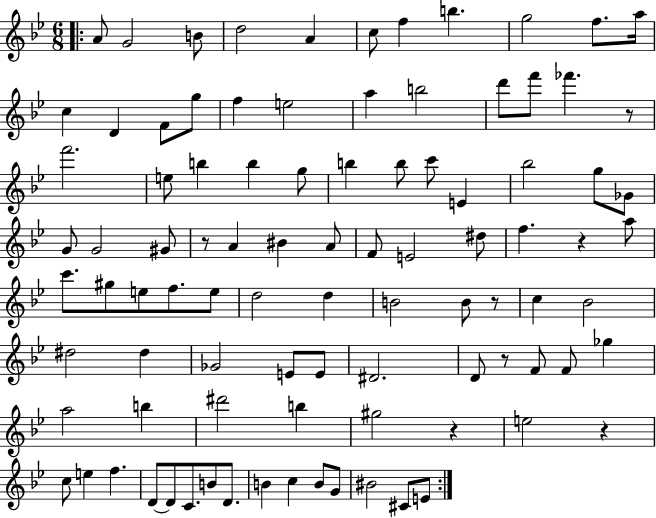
X:1
T:
M:6/8
L:1/8
K:Bb
|: A G4 =B | d4 A2 | c f2 =b3 | g4 f3/2 a/2 |
c2 D2 F g | f2 =e4 | a2 =b4 | d' f' _f'3 z |
f'6 | =e =b2 =b2 g | =b2 =b c' =E2 | b4 g _G |
G G4 ^G | z A2 ^B2 A | F =E4 ^d | f3 z2 a |
c'3/2 ^g =e f3/2 =e | d4 d2 | =B4 =B z | c2 B4 |
^d4 ^d2 | _G4 =E =E | ^D6 | D z F F _g2 |
a4 =b2 | ^d'4 =b2 | ^g4 z2 | =e4 z2 |
c =e2 f3 | D- D C3/2 =B D3/2 | =B2 c2 =B G | ^B4 ^C =E :|